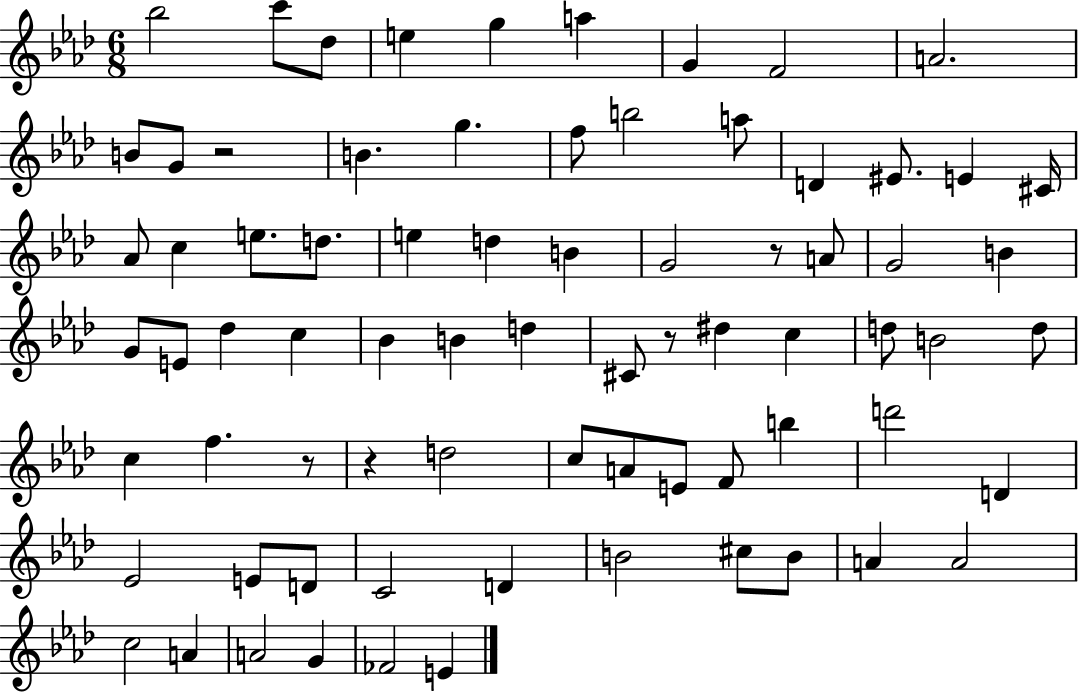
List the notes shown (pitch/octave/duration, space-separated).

Bb5/h C6/e Db5/e E5/q G5/q A5/q G4/q F4/h A4/h. B4/e G4/e R/h B4/q. G5/q. F5/e B5/h A5/e D4/q E#4/e. E4/q C#4/s Ab4/e C5/q E5/e. D5/e. E5/q D5/q B4/q G4/h R/e A4/e G4/h B4/q G4/e E4/e Db5/q C5/q Bb4/q B4/q D5/q C#4/e R/e D#5/q C5/q D5/e B4/h D5/e C5/q F5/q. R/e R/q D5/h C5/e A4/e E4/e F4/e B5/q D6/h D4/q Eb4/h E4/e D4/e C4/h D4/q B4/h C#5/e B4/e A4/q A4/h C5/h A4/q A4/h G4/q Fb4/h E4/q